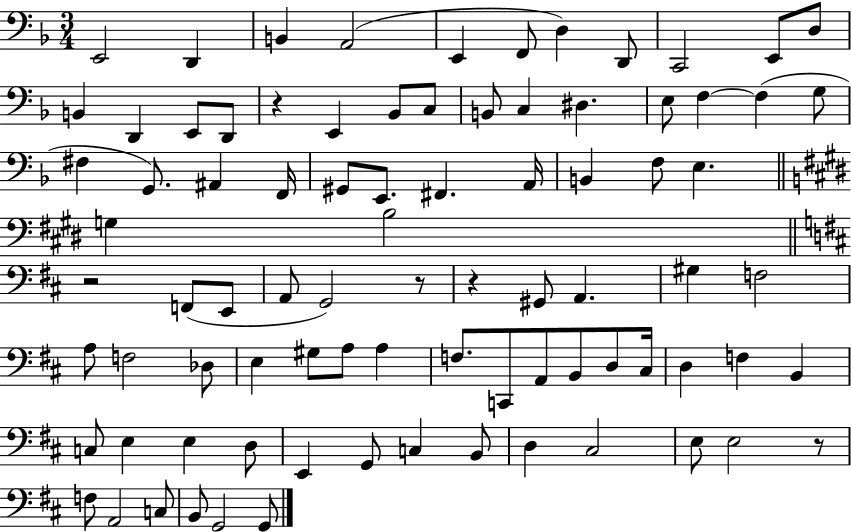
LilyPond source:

{
  \clef bass
  \numericTimeSignature
  \time 3/4
  \key f \major
  e,2 d,4 | b,4 a,2( | e,4 f,8 d4) d,8 | c,2 e,8 d8 | \break b,4 d,4 e,8 d,8 | r4 e,4 bes,8 c8 | b,8 c4 dis4. | e8 f4~ f4( g8 | \break fis4 g,8.) ais,4 f,16 | gis,8 e,8. fis,4. a,16 | b,4 f8 e4. | \bar "||" \break \key e \major g4 b2 | \bar "||" \break \key d \major r2 f,8( e,8 | a,8 g,2) r8 | r4 gis,8 a,4. | gis4 f2 | \break a8 f2 des8 | e4 gis8 a8 a4 | f8. c,8 a,8 b,8 d8 cis16 | d4 f4 b,4 | \break c8 e4 e4 d8 | e,4 g,8 c4 b,8 | d4 cis2 | e8 e2 r8 | \break f8 a,2 c8 | b,8 g,2 g,8 | \bar "|."
}